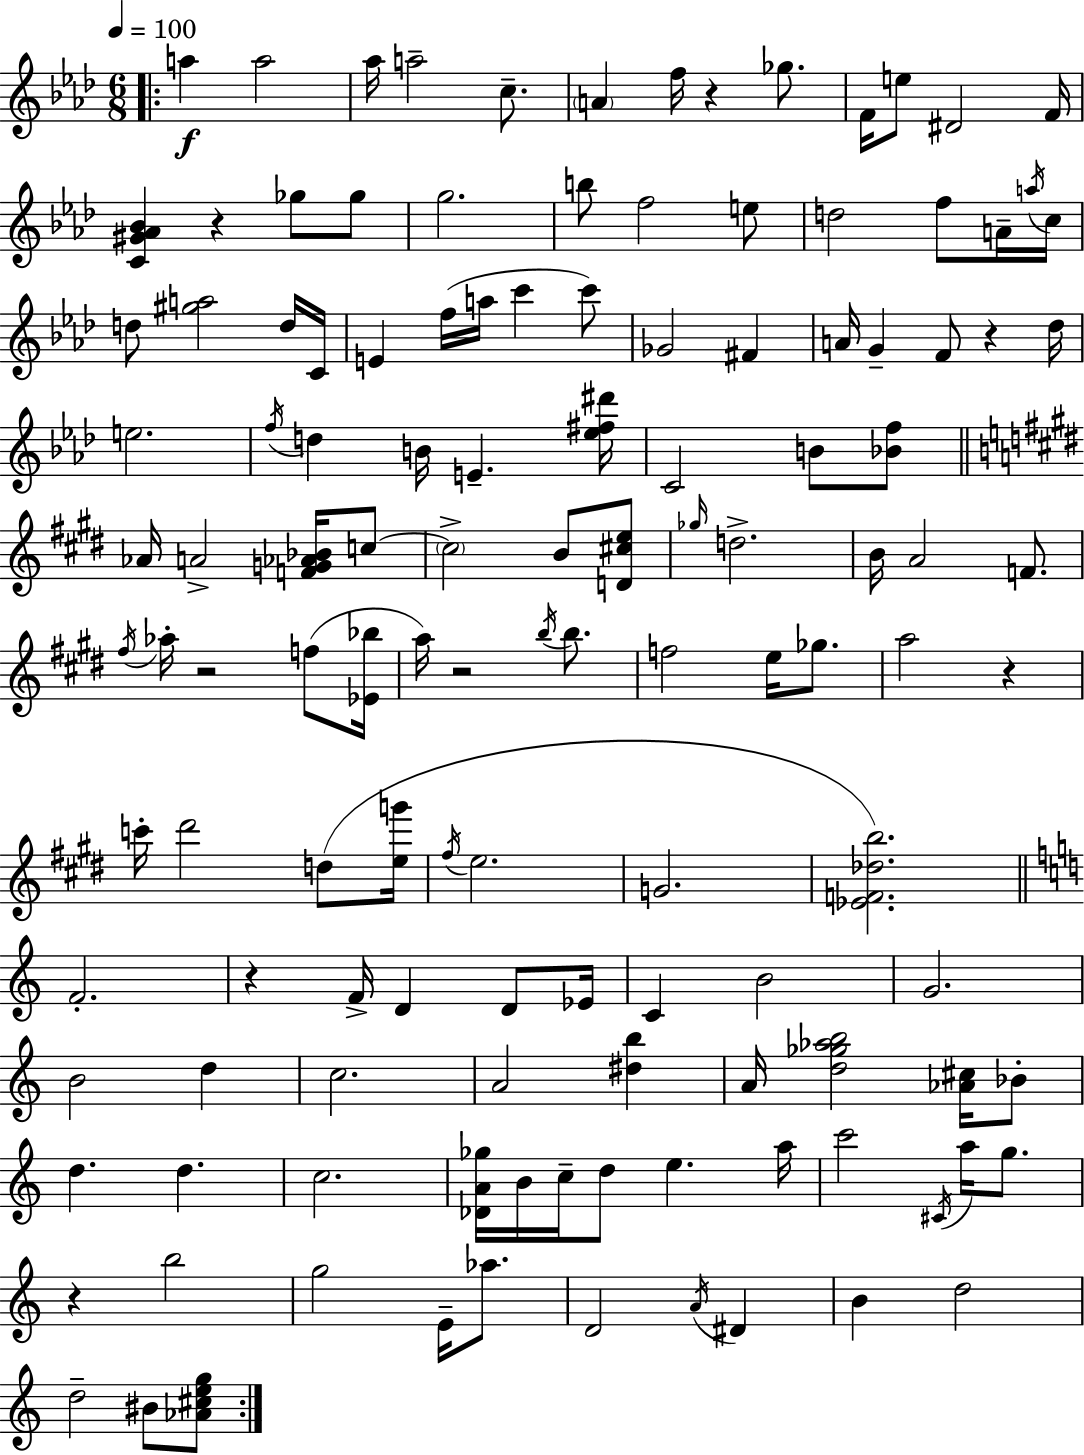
{
  \clef treble
  \numericTimeSignature
  \time 6/8
  \key aes \major
  \tempo 4 = 100
  \repeat volta 2 { \bar ".|:" a''4\f a''2 | aes''16 a''2-- c''8.-- | \parenthesize a'4 f''16 r4 ges''8. | f'16 e''8 dis'2 f'16 | \break <c' gis' aes' bes'>4 r4 ges''8 ges''8 | g''2. | b''8 f''2 e''8 | d''2 f''8 a'16-- \acciaccatura { a''16 } c''16 | \break d''8 <gis'' a''>2 d''16 c'16 | e'4 f''16( a''16 c'''4 c'''8) | ges'2 fis'4 | a'16 g'4-- f'8 r4 des''16 | \break e''2. | \acciaccatura { f''16 } d''4 b'16 e'4.-- <ees'' fis'' dis'''>16 | c'2 b'8 <bes' f''>8 | \bar "||" \break \key e \major aes'16 a'2-> <f' g' aes' bes'>16 c''8~ | \parenthesize c''2-> b'8 <d' cis'' e''>8 | \grace { ges''16 } d''2.-> | b'16 a'2 f'8. | \break \acciaccatura { fis''16 } aes''16-. r2 f''8( <ees' bes''>16 | a''16) r2 \acciaccatura { b''16 } b''8. | f''2 e''16 ges''8. | a''2 r4 | \break c'''16-. dis'''2 d''8( <e'' g'''>16 | \acciaccatura { fis''16 } e''2. | g'2. | <ees' f' des'' b''>2.) | \break \bar "||" \break \key a \minor f'2.-. | r4 f'16-> d'4 d'8 ees'16 | c'4 b'2 | g'2. | \break b'2 d''4 | c''2. | a'2 <dis'' b''>4 | a'16 <d'' ges'' aes'' b''>2 <aes' cis''>16 bes'8-. | \break d''4. d''4. | c''2. | <des' a' ges''>16 b'16 c''16-- d''8 e''4. a''16 | c'''2 \acciaccatura { cis'16 } a''16 g''8. | \break r4 b''2 | g''2 e'16-- aes''8. | d'2 \acciaccatura { a'16 } dis'4 | b'4 d''2 | \break d''2-- bis'8 <aes' cis'' e'' g''>8 | }
}